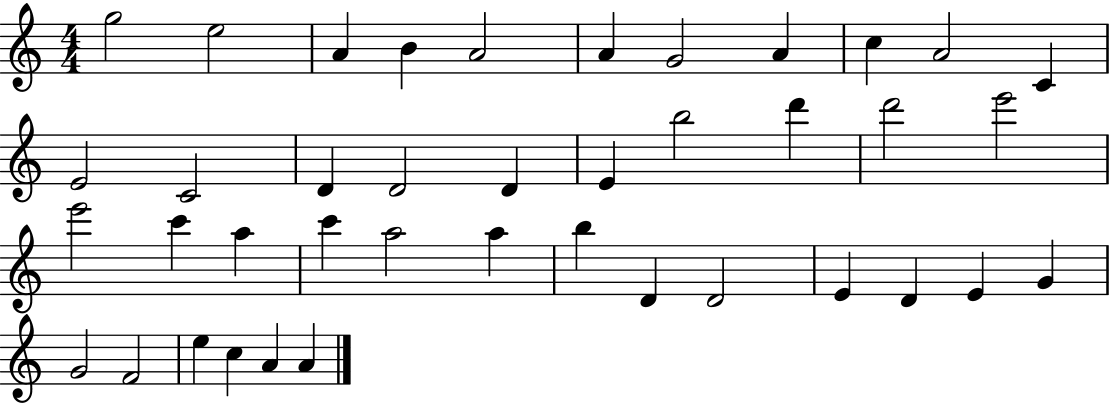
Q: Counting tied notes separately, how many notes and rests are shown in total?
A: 40